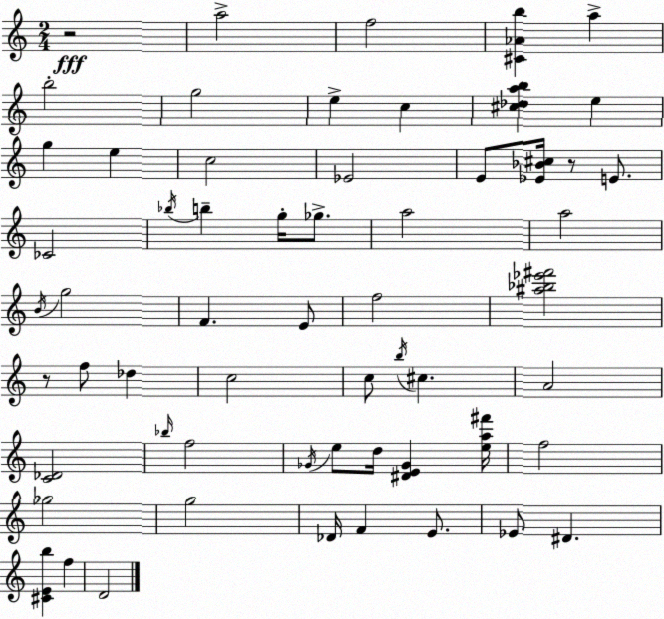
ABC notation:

X:1
T:
M:2/4
L:1/8
K:C
!fff!z4 | !accent!a4 | f4 | [^C_Ab]2 !accent!=a2 |
.b4 | g4 | !accent!e2 c2 | [^c_dab]2 e2 |
g2 e2 | c4 | _E4 | E [_E_B^c]/2 z =E3/2 |
_C4 | {/_b/2} !tenuto!=b2 .g/2 !accent!_g3/2 | a4 | a4 |
{/B/2} g4 | F3 E | f4 | [^a_b_e'^f']4 |
z f _d2 | c4 | c {/b/2} ^c3 | A4 |
[C_D]4 | {_b/2} f4 | {/_G/2} e d/2 [^DE_G]2 [ea^f']/2 | f4 |
_g4 | g4 | _D/2 F2 E3/2 | _E ^D3 |
[^CEb]2 f2 | D4 |]